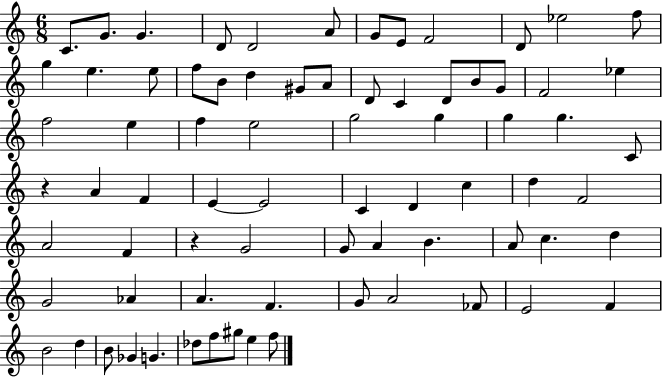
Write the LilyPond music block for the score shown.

{
  \clef treble
  \numericTimeSignature
  \time 6/8
  \key c \major
  c'8. g'8. g'4. | d'8 d'2 a'8 | g'8 e'8 f'2 | d'8 ees''2 f''8 | \break g''4 e''4. e''8 | f''8 b'8 d''4 gis'8 a'8 | d'8 c'4 d'8 b'8 g'8 | f'2 ees''4 | \break f''2 e''4 | f''4 e''2 | g''2 g''4 | g''4 g''4. c'8 | \break r4 a'4 f'4 | e'4~ e'2 | c'4 d'4 c''4 | d''4 f'2 | \break a'2 f'4 | r4 g'2 | g'8 a'4 b'4. | a'8 c''4. d''4 | \break g'2 aes'4 | a'4. f'4. | g'8 a'2 fes'8 | e'2 f'4 | \break b'2 d''4 | b'8 ges'4 g'4. | des''8 f''8 gis''8 e''4 f''8 | \bar "|."
}